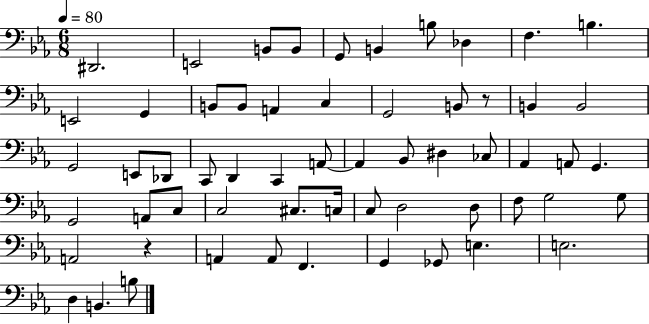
X:1
T:
M:6/8
L:1/8
Q:1/4=80
K:Eb clef=bass
^D,,6 | =E,,4 =B,, =B,, | G,, =B,,2 =B, _D,2 | F,3 =B,3 |
=E,,4 G,,2 | =B,, =B,, =A,,2 C,2 | G,,4 =B,, z | =B,,2 =B,,4 |
G,,4 =E,, _D,, | C,, D,,2 C,,2 =A,,- | =A,,2 B,, ^D,2 _C, | A,,2 =A,, G,,3 |
G,,4 =A,, C, | C,4 ^C,3/2 =C,/2 | C, D,4 D, | F, G,4 G, |
=A,,4 z2 | =A,,2 =A,, F,,3 | G,,2 _G,, =E,3 | =E,6 |
D,2 =B,,3 =B, |]